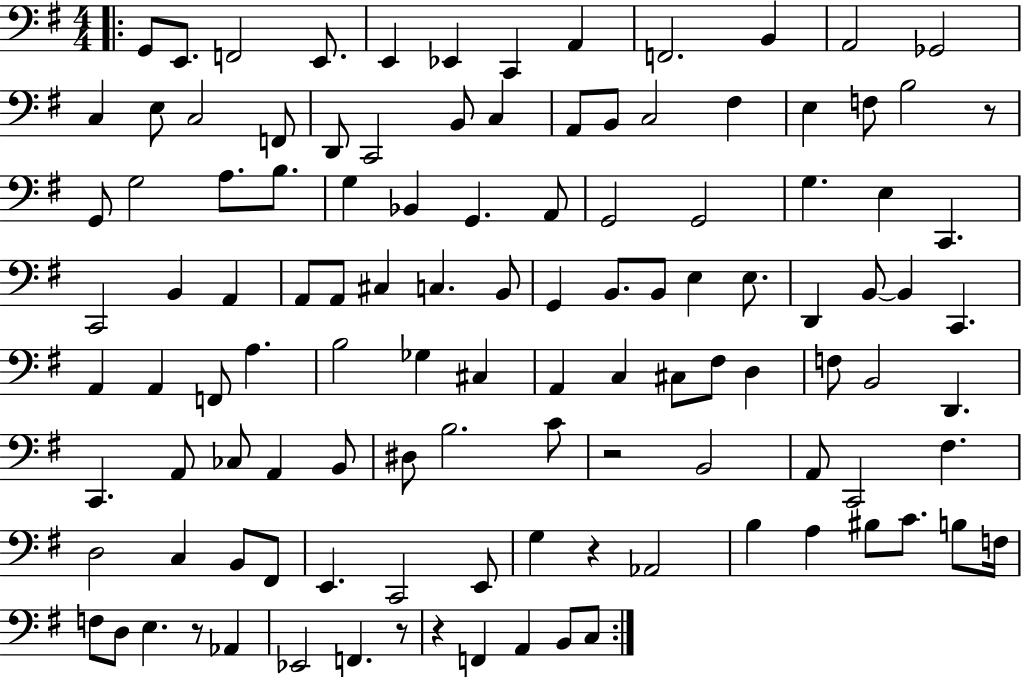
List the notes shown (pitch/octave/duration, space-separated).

G2/e E2/e. F2/h E2/e. E2/q Eb2/q C2/q A2/q F2/h. B2/q A2/h Gb2/h C3/q E3/e C3/h F2/e D2/e C2/h B2/e C3/q A2/e B2/e C3/h F#3/q E3/q F3/e B3/h R/e G2/e G3/h A3/e. B3/e. G3/q Bb2/q G2/q. A2/e G2/h G2/h G3/q. E3/q C2/q. C2/h B2/q A2/q A2/e A2/e C#3/q C3/q. B2/e G2/q B2/e. B2/e E3/q E3/e. D2/q B2/e B2/q C2/q. A2/q A2/q F2/e A3/q. B3/h Gb3/q C#3/q A2/q C3/q C#3/e F#3/e D3/q F3/e B2/h D2/q. C2/q. A2/e Cb3/e A2/q B2/e D#3/e B3/h. C4/e R/h B2/h A2/e C2/h F#3/q. D3/h C3/q B2/e F#2/e E2/q. C2/h E2/e G3/q R/q Ab2/h B3/q A3/q B#3/e C4/e. B3/e F3/s F3/e D3/e E3/q. R/e Ab2/q Eb2/h F2/q. R/e R/q F2/q A2/q B2/e C3/e